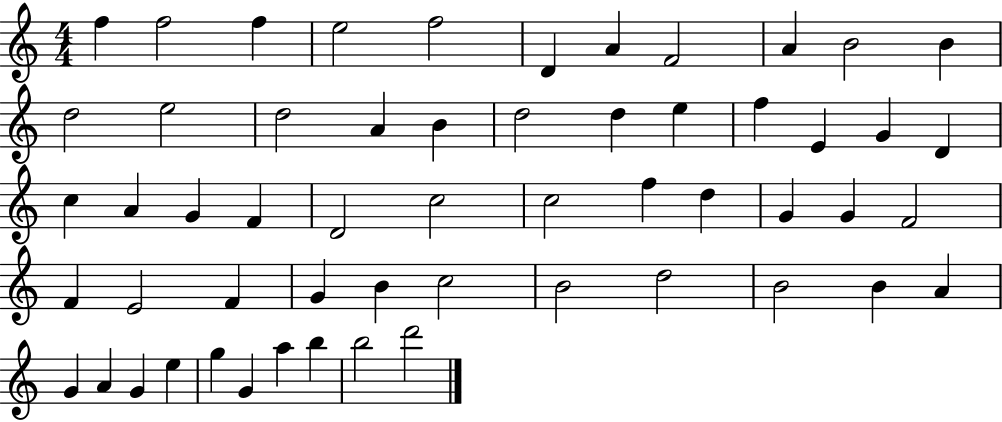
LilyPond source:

{
  \clef treble
  \numericTimeSignature
  \time 4/4
  \key c \major
  f''4 f''2 f''4 | e''2 f''2 | d'4 a'4 f'2 | a'4 b'2 b'4 | \break d''2 e''2 | d''2 a'4 b'4 | d''2 d''4 e''4 | f''4 e'4 g'4 d'4 | \break c''4 a'4 g'4 f'4 | d'2 c''2 | c''2 f''4 d''4 | g'4 g'4 f'2 | \break f'4 e'2 f'4 | g'4 b'4 c''2 | b'2 d''2 | b'2 b'4 a'4 | \break g'4 a'4 g'4 e''4 | g''4 g'4 a''4 b''4 | b''2 d'''2 | \bar "|."
}